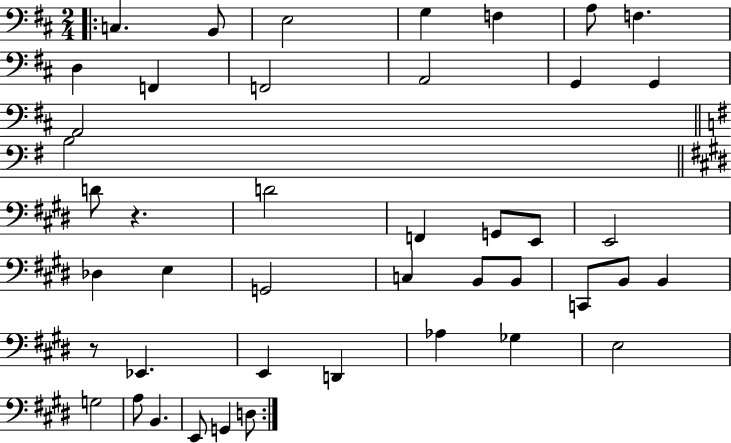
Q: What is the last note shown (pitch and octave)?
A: D3